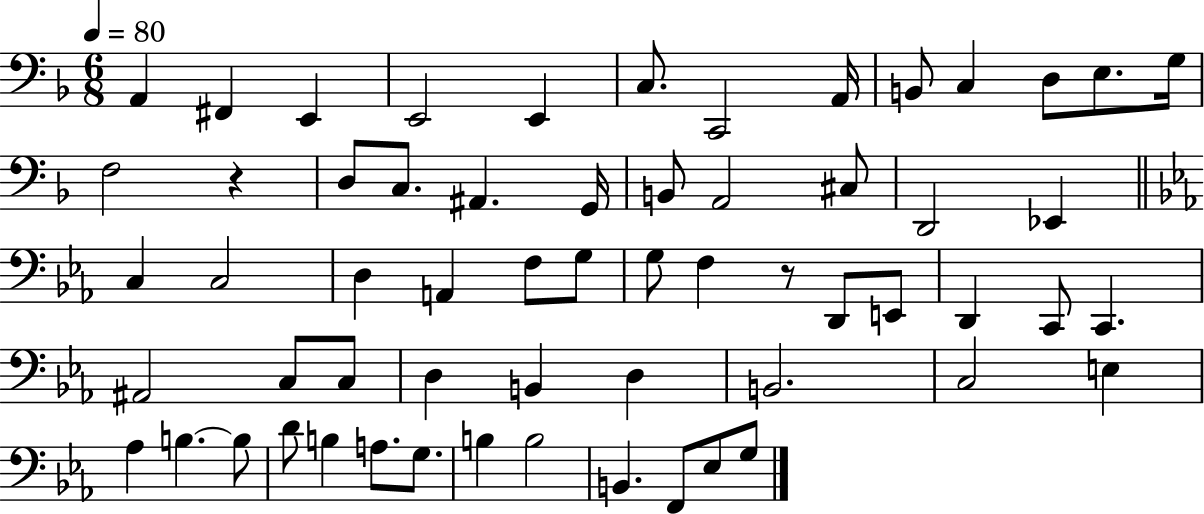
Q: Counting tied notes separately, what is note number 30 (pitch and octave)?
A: G3